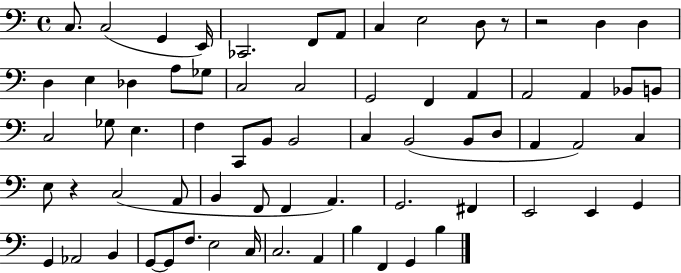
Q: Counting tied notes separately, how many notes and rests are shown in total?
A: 69